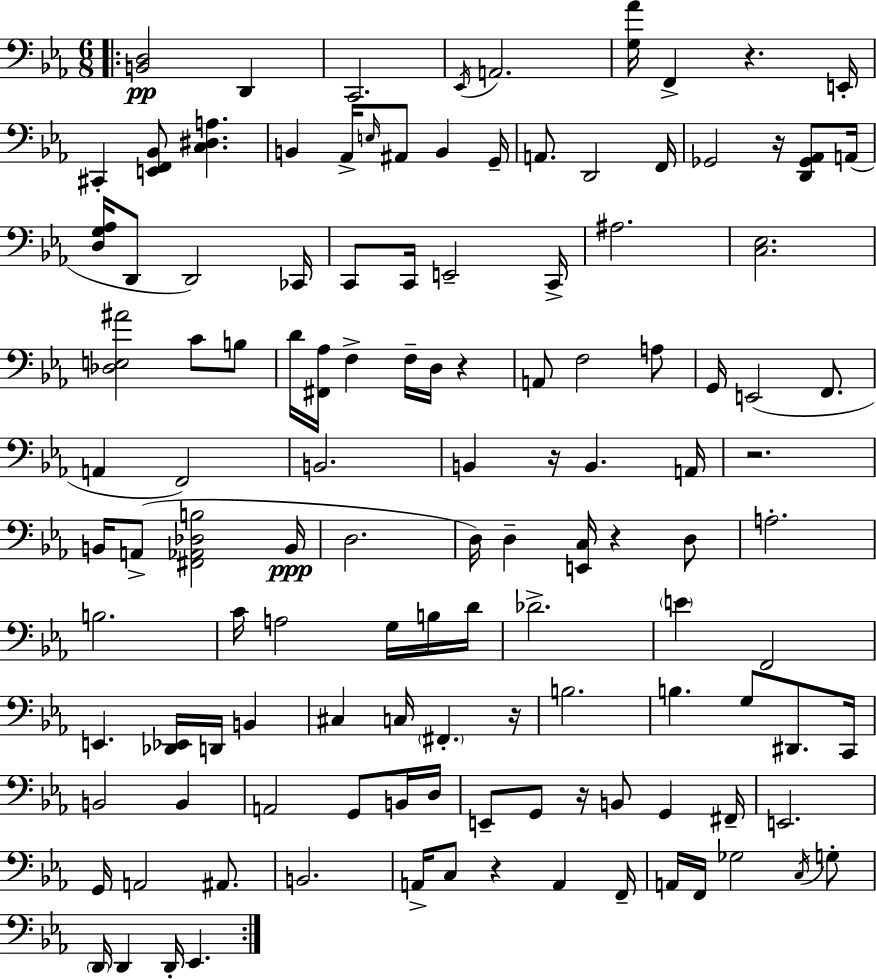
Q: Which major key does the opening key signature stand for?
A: Eb major